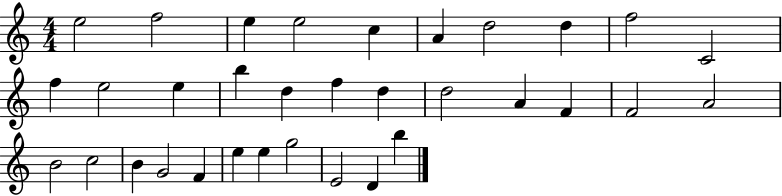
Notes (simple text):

E5/h F5/h E5/q E5/h C5/q A4/q D5/h D5/q F5/h C4/h F5/q E5/h E5/q B5/q D5/q F5/q D5/q D5/h A4/q F4/q F4/h A4/h B4/h C5/h B4/q G4/h F4/q E5/q E5/q G5/h E4/h D4/q B5/q